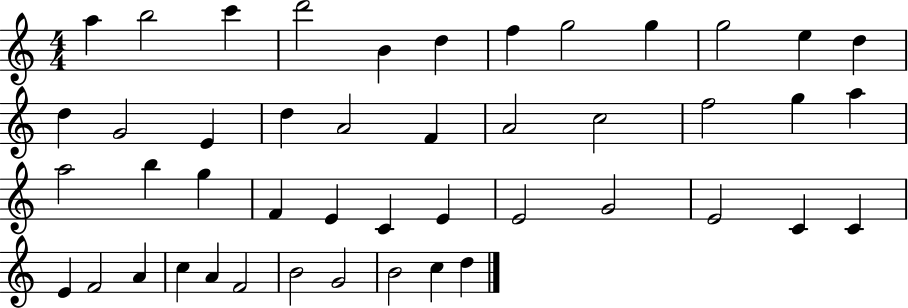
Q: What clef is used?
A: treble